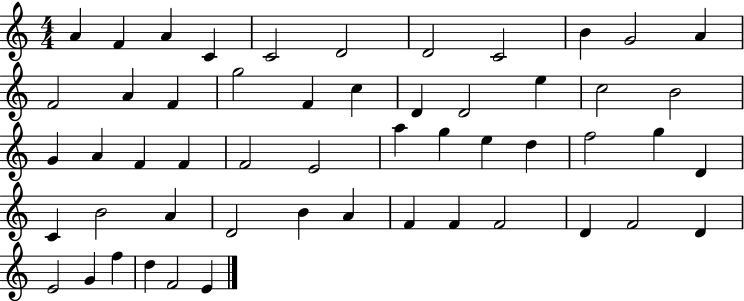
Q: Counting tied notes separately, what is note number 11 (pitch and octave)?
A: A4